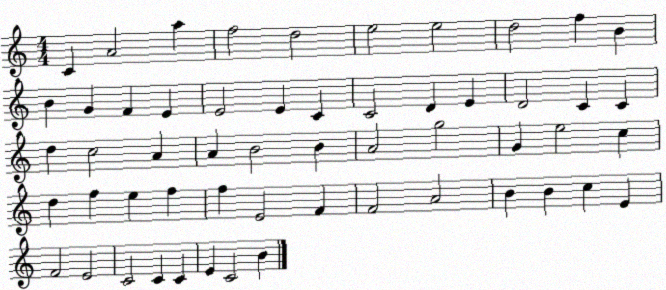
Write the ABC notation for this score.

X:1
T:
M:4/4
L:1/8
K:C
C2 A4 a2 | f4 d4 | e4 e4 | d4 f2 B2 |
B2 G2 F2 E2 | E4 E2 C2 | C4 D2 E2 | D4 C2 C2 |
d2 c4 A2 | A2 B4 B2 | A4 g4 | G2 e4 c2 |
d2 f2 e2 f2 | f2 E4 F2 | F4 A4 | B2 B2 c2 E2 |
F4 E4 | C4 C2 C2 | E2 C4 B2 |]